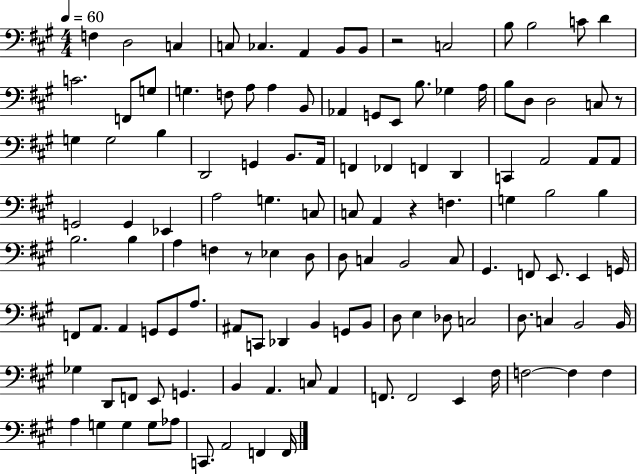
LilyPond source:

{
  \clef bass
  \numericTimeSignature
  \time 4/4
  \key a \major
  \tempo 4 = 60
  f4 d2 c4 | c8 ces4. a,4 b,8 b,8 | r2 c2 | b8 b2 c'8 d'4 | \break c'2. f,8 g8 | g4. f8 a8 a4 b,8 | aes,4 g,8 e,8 b8. ges4 a16 | b8 d8 d2 c8 r8 | \break g4 g2 b4 | d,2 g,4 b,8. a,16 | f,4 fes,4 f,4 d,4 | c,4 a,2 a,8 a,8 | \break g,2 g,4 ees,4 | a2 g4. c8 | c8 a,4 r4 f4. | g4 b2 b4 | \break b2. b4 | a4 f4 r8 ees4 d8 | d8 c4 b,2 c8 | gis,4. f,8 e,8. e,4 g,16 | \break f,8 a,8. a,4 g,8 g,8 a8. | ais,8 c,8 des,4 b,4 g,8 b,8 | d8 e4 des8 c2 | d8. c4 b,2 b,16 | \break ges4 d,8 f,8 e,8 g,4. | b,4 a,4. c8 a,4 | f,8. f,2 e,4 fis16 | f2~ f4 f4 | \break a4 g4 g4 g8 aes8 | c,8. a,2 f,4 f,16 | \bar "|."
}